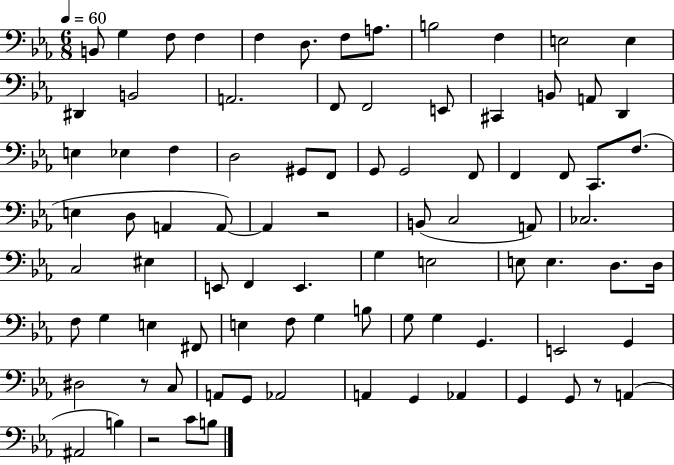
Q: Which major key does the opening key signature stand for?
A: Eb major